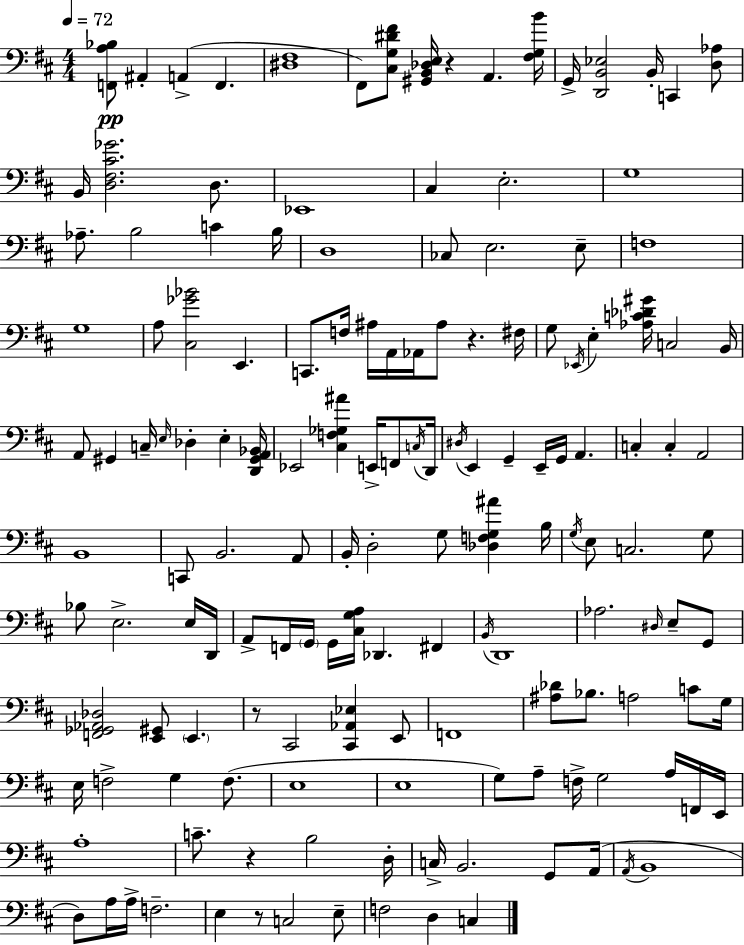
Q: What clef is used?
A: bass